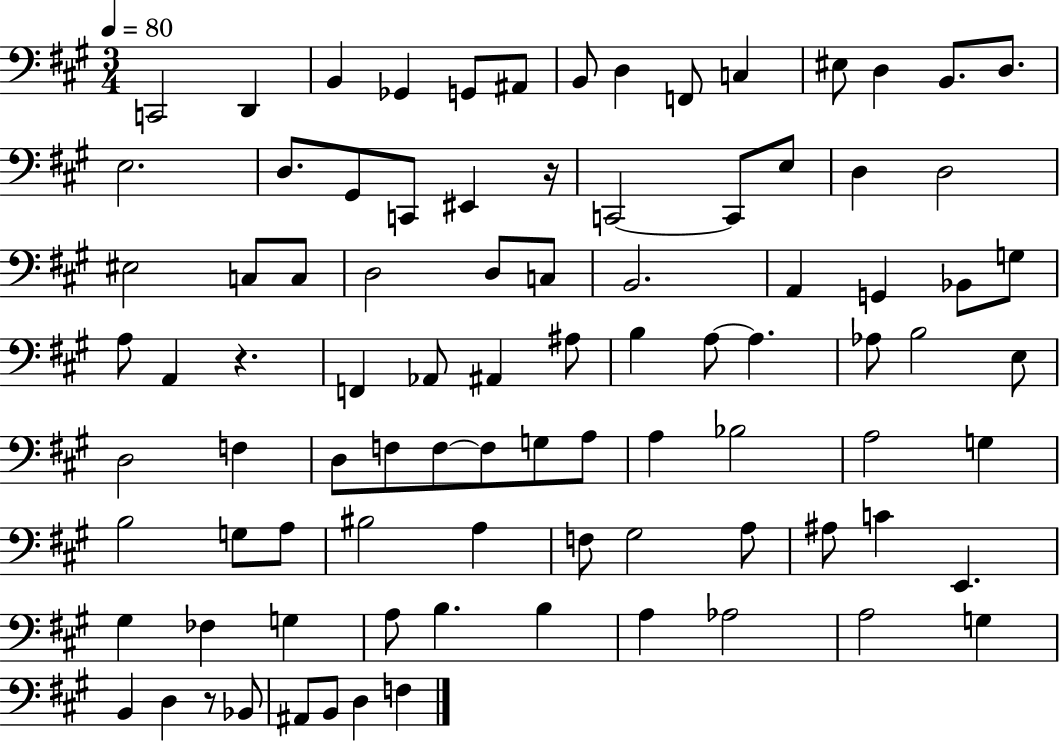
C2/h D2/q B2/q Gb2/q G2/e A#2/e B2/e D3/q F2/e C3/q E#3/e D3/q B2/e. D3/e. E3/h. D3/e. G#2/e C2/e E#2/q R/s C2/h C2/e E3/e D3/q D3/h E#3/h C3/e C3/e D3/h D3/e C3/e B2/h. A2/q G2/q Bb2/e G3/e A3/e A2/q R/q. F2/q Ab2/e A#2/q A#3/e B3/q A3/e A3/q. Ab3/e B3/h E3/e D3/h F3/q D3/e F3/e F3/e F3/e G3/e A3/e A3/q Bb3/h A3/h G3/q B3/h G3/e A3/e B#3/h A3/q F3/e G#3/h A3/e A#3/e C4/q E2/q. G#3/q Fb3/q G3/q A3/e B3/q. B3/q A3/q Ab3/h A3/h G3/q B2/q D3/q R/e Bb2/e A#2/e B2/e D3/q F3/q